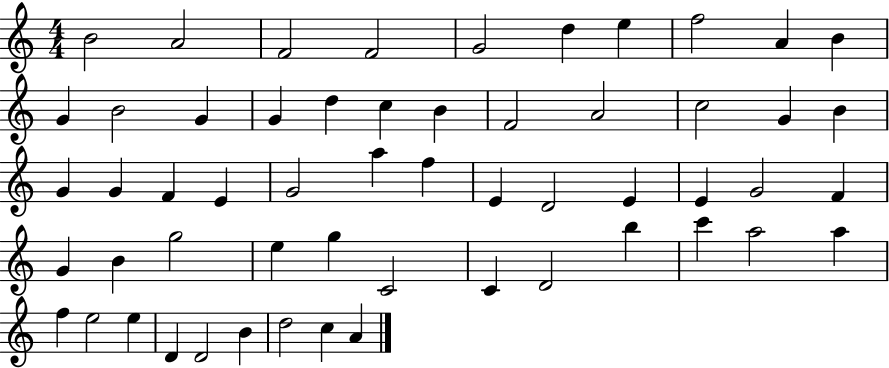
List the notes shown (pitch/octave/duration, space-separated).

B4/h A4/h F4/h F4/h G4/h D5/q E5/q F5/h A4/q B4/q G4/q B4/h G4/q G4/q D5/q C5/q B4/q F4/h A4/h C5/h G4/q B4/q G4/q G4/q F4/q E4/q G4/h A5/q F5/q E4/q D4/h E4/q E4/q G4/h F4/q G4/q B4/q G5/h E5/q G5/q C4/h C4/q D4/h B5/q C6/q A5/h A5/q F5/q E5/h E5/q D4/q D4/h B4/q D5/h C5/q A4/q